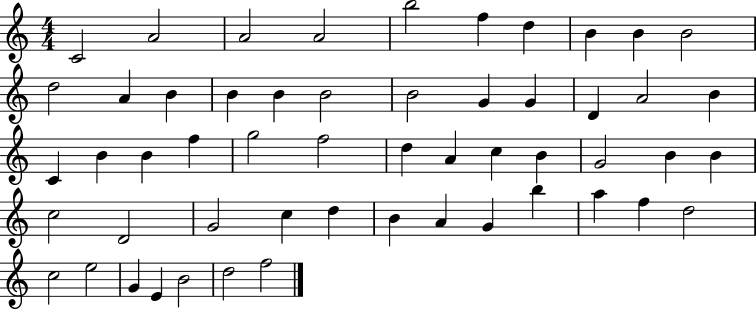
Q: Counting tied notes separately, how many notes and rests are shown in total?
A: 54